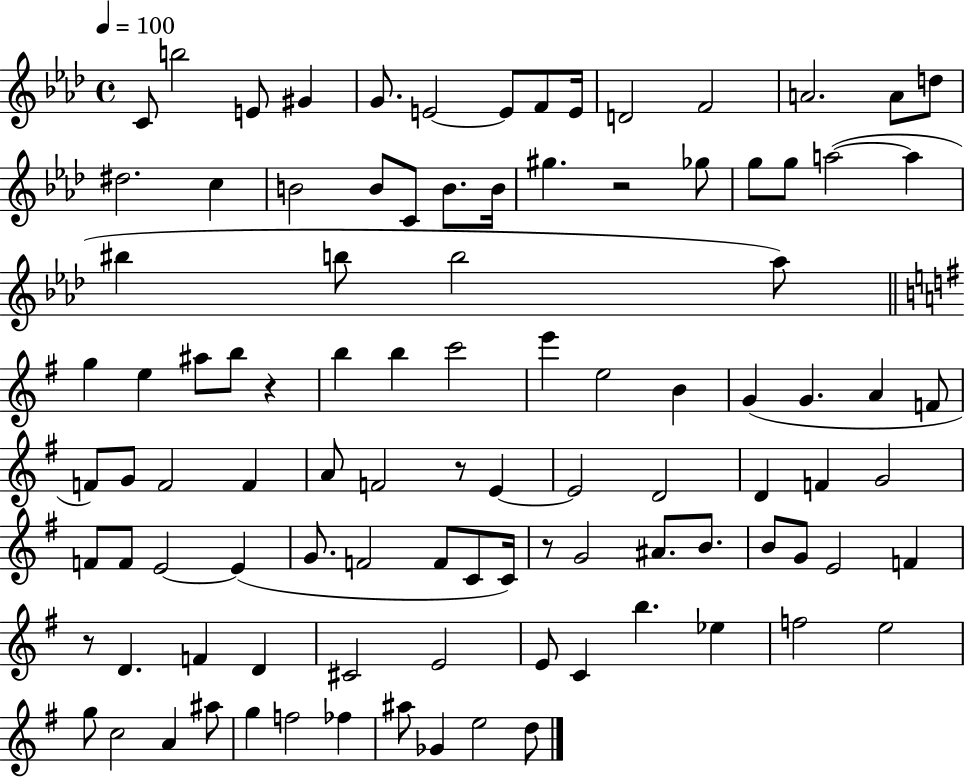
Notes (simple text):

C4/e B5/h E4/e G#4/q G4/e. E4/h E4/e F4/e E4/s D4/h F4/h A4/h. A4/e D5/e D#5/h. C5/q B4/h B4/e C4/e B4/e. B4/s G#5/q. R/h Gb5/e G5/e G5/e A5/h A5/q B#5/q B5/e B5/h Ab5/e G5/q E5/q A#5/e B5/e R/q B5/q B5/q C6/h E6/q E5/h B4/q G4/q G4/q. A4/q F4/e F4/e G4/e F4/h F4/q A4/e F4/h R/e E4/q E4/h D4/h D4/q F4/q G4/h F4/e F4/e E4/h E4/q G4/e. F4/h F4/e C4/e C4/s R/e G4/h A#4/e. B4/e. B4/e G4/e E4/h F4/q R/e D4/q. F4/q D4/q C#4/h E4/h E4/e C4/q B5/q. Eb5/q F5/h E5/h G5/e C5/h A4/q A#5/e G5/q F5/h Fb5/q A#5/e Gb4/q E5/h D5/e